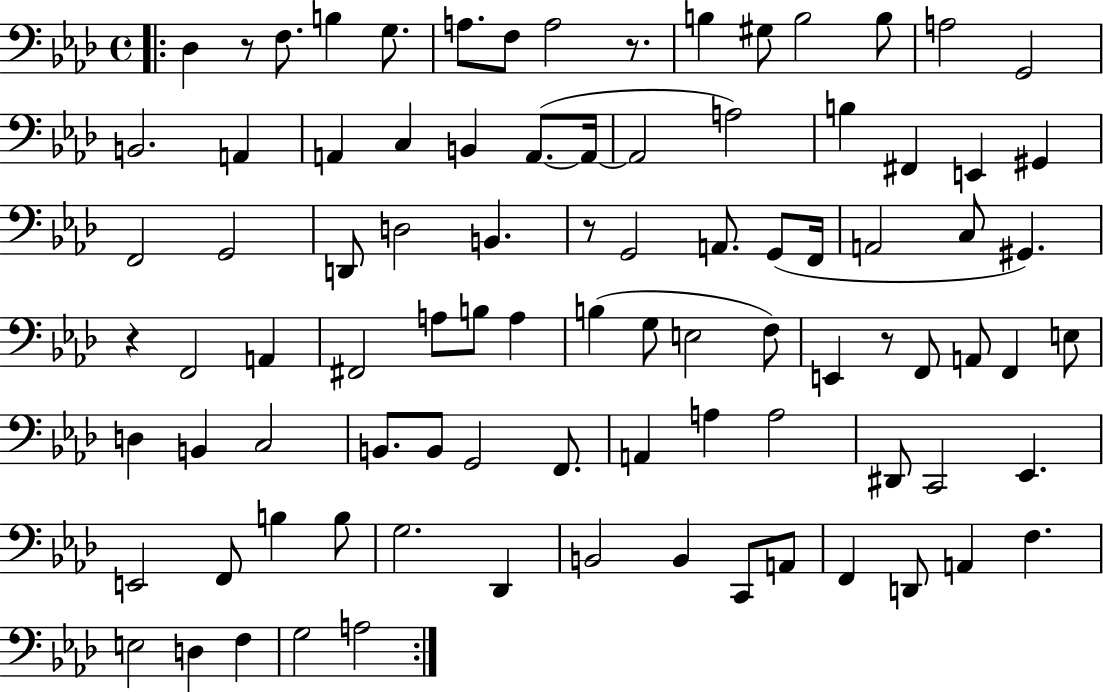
X:1
T:
M:C
L:1/8
K:Ab clef=bass
|: D,2 z F,3/2 =B,2 G,3/2 | =A,3/2 F, =A,4 z3/2 | =B,2 ^G, =B,4 =B, | =A,4 G,,4 |
=B,,6 =A,,2 | =A,,2 C,2 =B,,2 (=A,,3/2- =A,,/2- | =A,,4 =A,4) | =B,2 ^F,,2 =E,,2 ^G,,2 |
F,,4 G,,4 | =D,, =D,4 =B,,3 | z G,,4 =A,,3/2 (G,, F,,/2 | =A,,4 C, ^G,,3) |
z2 F,,4 =A,,2 | ^F,,4 =A, =B, =A,2 | (=B,2 G, =E,4 F,) | =E,,2 z F,, =A,, F,,2 =E, |
=D,2 =B,,2 C,4 | =B,,3/2 =B,, G,,4 F,,3/2 | =A,,2 =A,2 =A,4 | ^D,, C,,4 E,,3 |
=E,,4 F,, =B,2 =B, | G,6 D,,2 | =B,,4 =B,,2 C,, =A,, | F,,2 =D,, =A,,2 F,3 |
=E,4 =D,2 F,2 | G,4 =A,4 :|